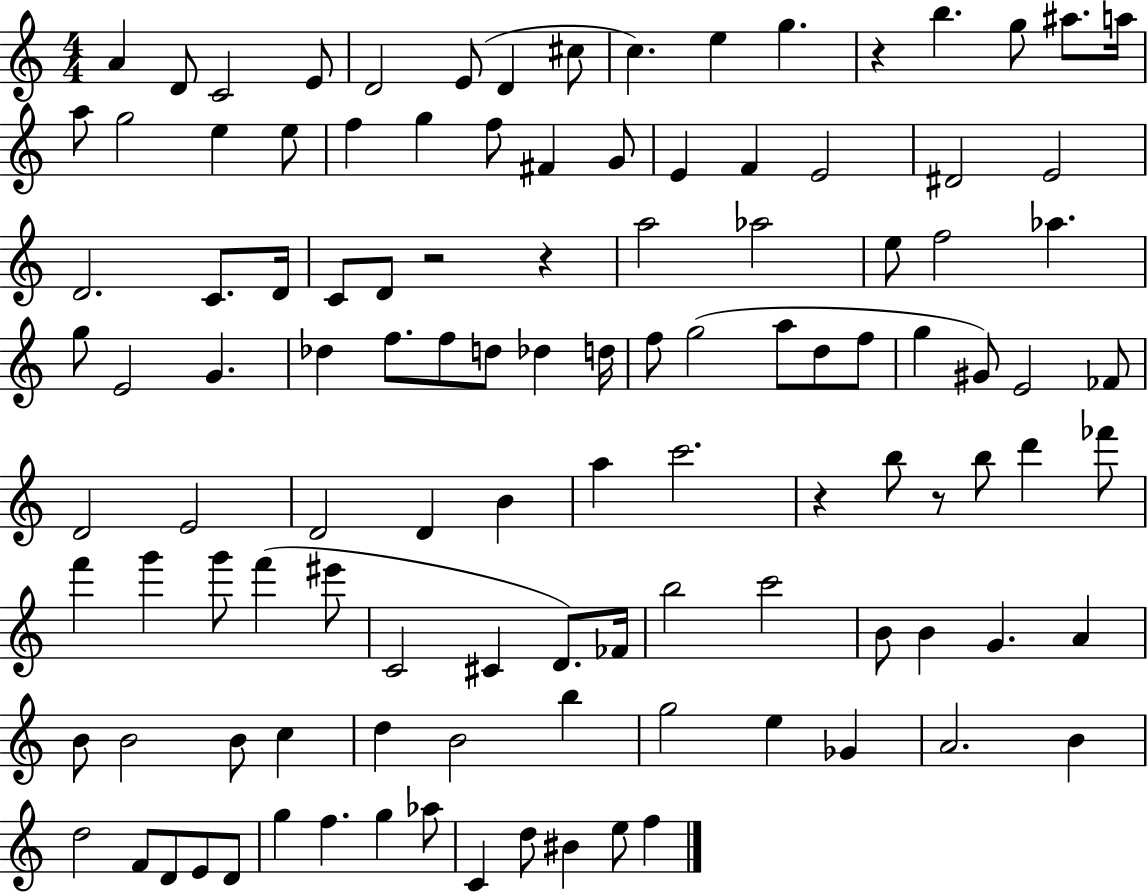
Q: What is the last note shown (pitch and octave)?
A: F5